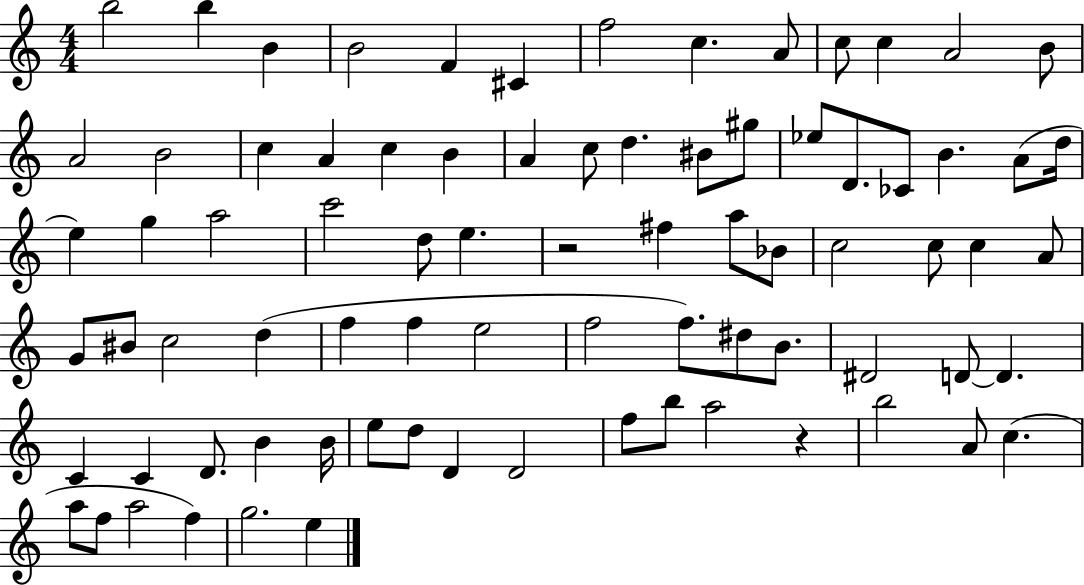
X:1
T:
M:4/4
L:1/8
K:C
b4 b2 B2 | B4 F2 ^C2 | f4 c3 A | c c2 A4 B |
A4 B4 | c2 A2 c2 B2 | A2 c d3 ^B ^g | _e D3/2 _C B3 (A d/2 |
e2) g2 a4 | c'4 d e3 | z4 ^f2 a _B | c4 c c2 A |
G ^B c4 (d2 | f2 f2 e4 | f4 f3/2) ^d B3/2 | ^D4 =D- =D3 |
C2 C2 D3/2 B2 B/2 | e d D2 D4 | f b a4 z2 | b4 A (c3 |
a f a4 f2) | g6 e2 |]